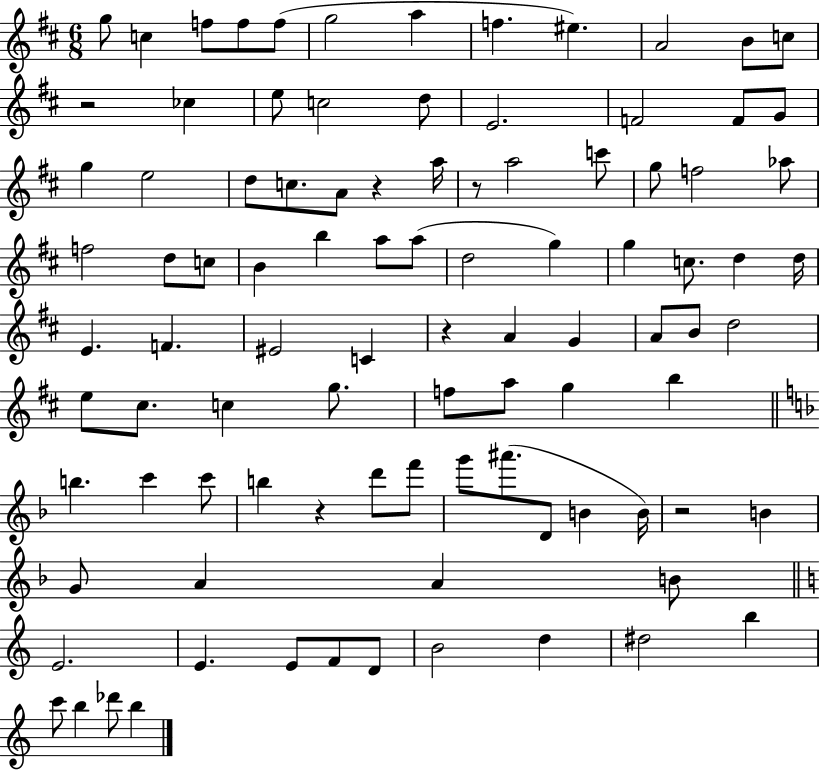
G5/e C5/q F5/e F5/e F5/e G5/h A5/q F5/q. E#5/q. A4/h B4/e C5/e R/h Cb5/q E5/e C5/h D5/e E4/h. F4/h F4/e G4/e G5/q E5/h D5/e C5/e. A4/e R/q A5/s R/e A5/h C6/e G5/e F5/h Ab5/e F5/h D5/e C5/e B4/q B5/q A5/e A5/e D5/h G5/q G5/q C5/e. D5/q D5/s E4/q. F4/q. E#4/h C4/q R/q A4/q G4/q A4/e B4/e D5/h E5/e C#5/e. C5/q G5/e. F5/e A5/e G5/q B5/q B5/q. C6/q C6/e B5/q R/q D6/e F6/e G6/e A#6/e. D4/e B4/q B4/s R/h B4/q G4/e A4/q A4/q B4/e E4/h. E4/q. E4/e F4/e D4/e B4/h D5/q D#5/h B5/q C6/e B5/q Db6/e B5/q